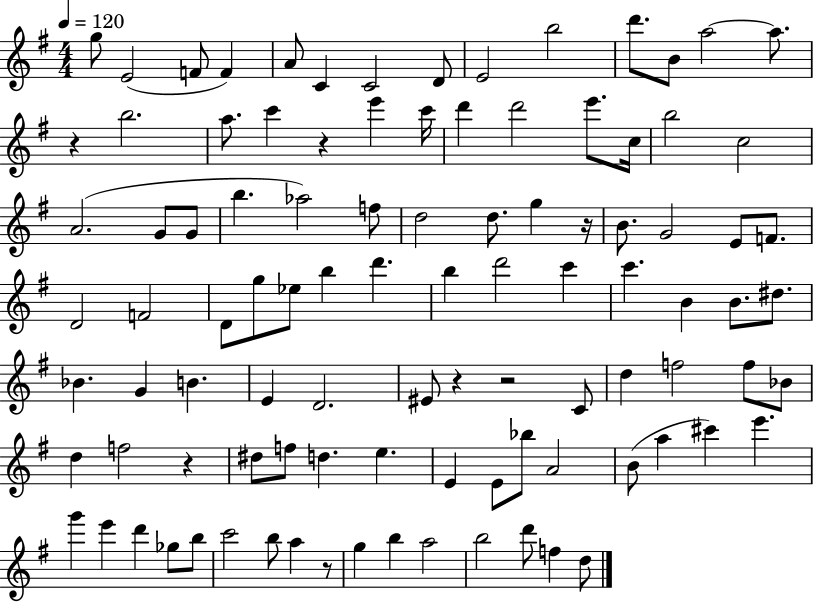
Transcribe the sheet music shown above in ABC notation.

X:1
T:
M:4/4
L:1/8
Q:1/4=120
K:G
g (E4 =F =F2) | A C2 C4 D | E4 b4 | d'3/2 B a4- a3/2 |
z2 b6 | a3/2 c'2 z2 e'2 c'/2 | d'2 d'4 e'3/2 c/2 | b4 c4 |
(A6 G G | b3 _a4) =f | d4 d3/2 g2 z/2 | B3/2 G4 E =F3/2 |
D4 =F4 | D g _e b2 d'3 | b2 d'4 c'2 | c'3 B2 B3/2 ^d3/2 |
_B3 G2 =B3 | E2 D6 | ^E z2 z4 C | d2 =f4 =f _B |
d2 =f4 z2 | ^d =f =d3 e3 | E2 E _b A4 | (B a2 ^c'2) e'3 |
g'2 e'2 d'2 _g b | c'4 b a2 z | g2 b2 a4 | b4 d' =f2 d |]